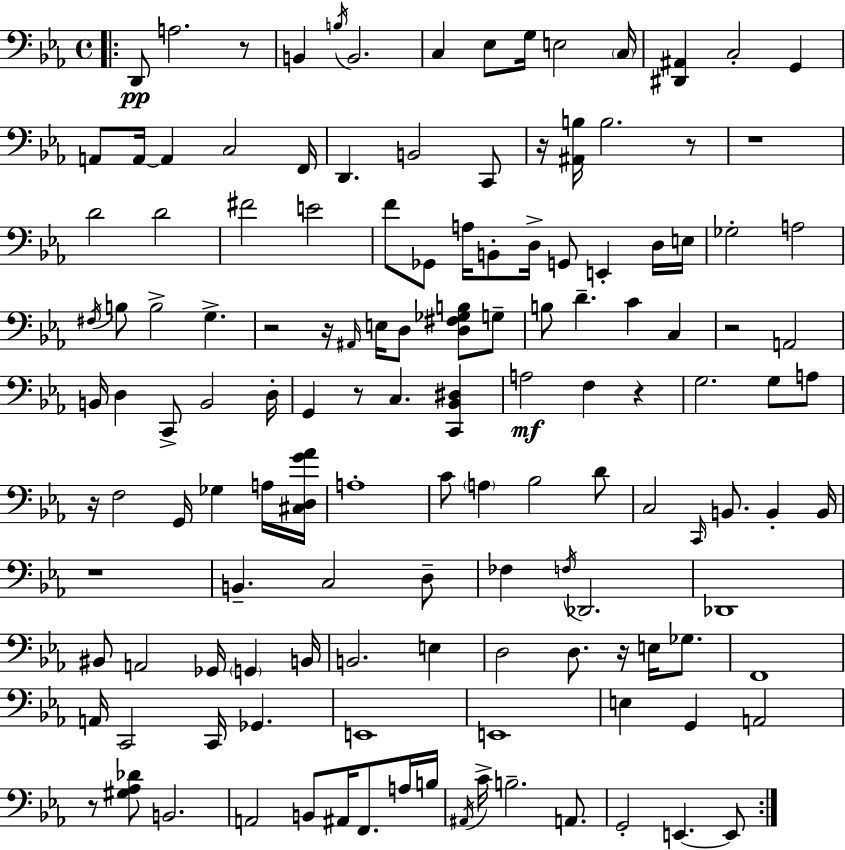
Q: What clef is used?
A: bass